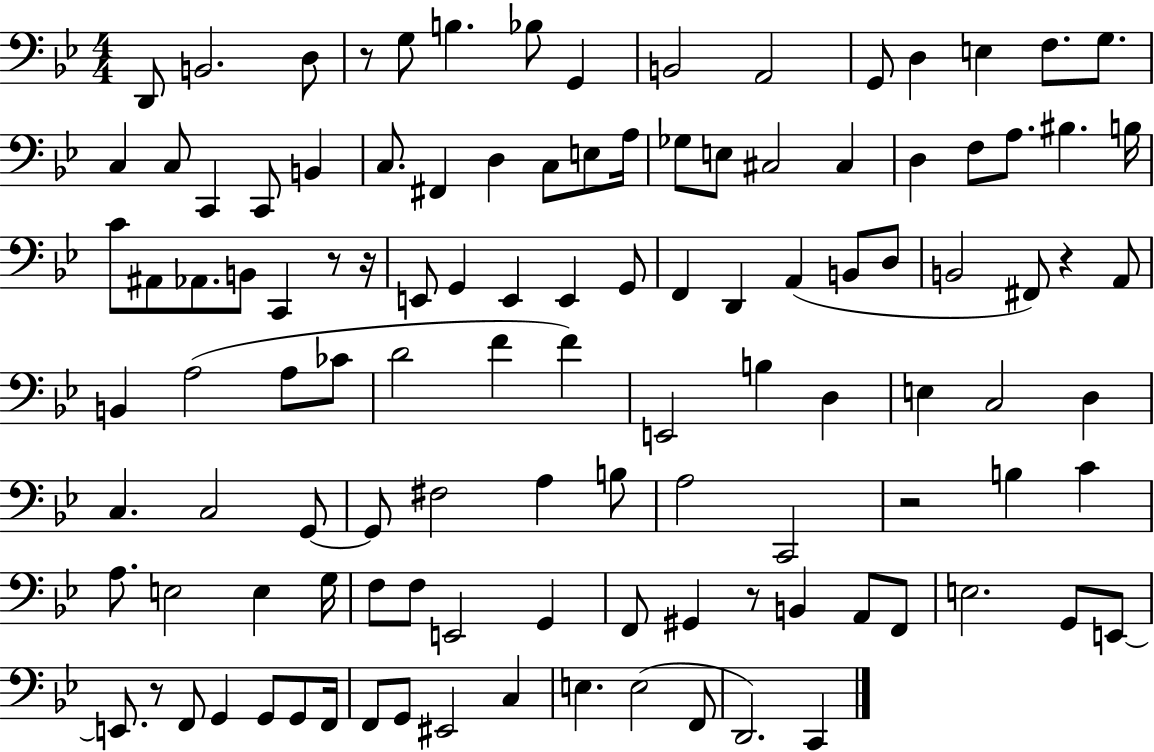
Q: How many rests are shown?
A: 7